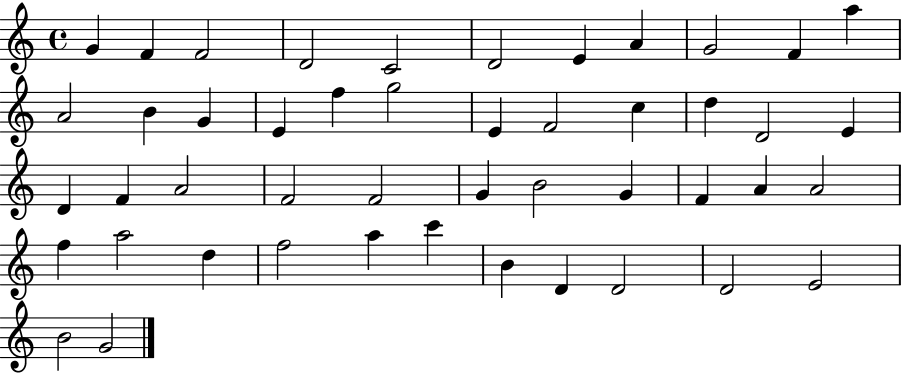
{
  \clef treble
  \time 4/4
  \defaultTimeSignature
  \key c \major
  g'4 f'4 f'2 | d'2 c'2 | d'2 e'4 a'4 | g'2 f'4 a''4 | \break a'2 b'4 g'4 | e'4 f''4 g''2 | e'4 f'2 c''4 | d''4 d'2 e'4 | \break d'4 f'4 a'2 | f'2 f'2 | g'4 b'2 g'4 | f'4 a'4 a'2 | \break f''4 a''2 d''4 | f''2 a''4 c'''4 | b'4 d'4 d'2 | d'2 e'2 | \break b'2 g'2 | \bar "|."
}